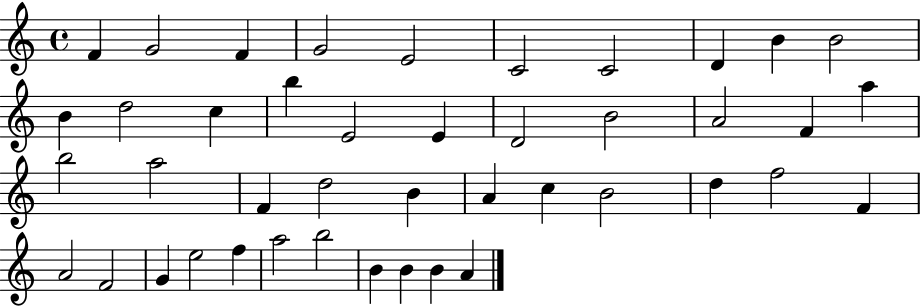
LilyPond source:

{
  \clef treble
  \time 4/4
  \defaultTimeSignature
  \key c \major
  f'4 g'2 f'4 | g'2 e'2 | c'2 c'2 | d'4 b'4 b'2 | \break b'4 d''2 c''4 | b''4 e'2 e'4 | d'2 b'2 | a'2 f'4 a''4 | \break b''2 a''2 | f'4 d''2 b'4 | a'4 c''4 b'2 | d''4 f''2 f'4 | \break a'2 f'2 | g'4 e''2 f''4 | a''2 b''2 | b'4 b'4 b'4 a'4 | \break \bar "|."
}